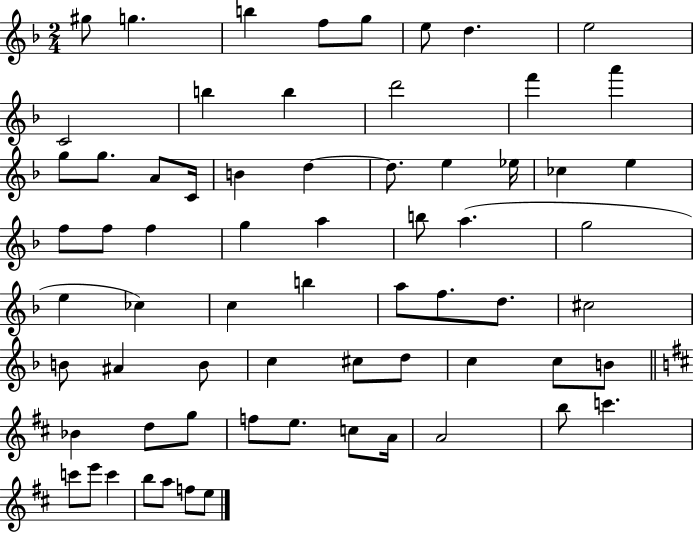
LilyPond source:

{
  \clef treble
  \numericTimeSignature
  \time 2/4
  \key f \major
  gis''8 g''4. | b''4 f''8 g''8 | e''8 d''4. | e''2 | \break c'2 | b''4 b''4 | d'''2 | f'''4 a'''4 | \break g''8 g''8. a'8 c'16 | b'4 d''4~ | d''8. e''4 ees''16 | ces''4 e''4 | \break f''8 f''8 f''4 | g''4 a''4 | b''8 a''4.( | g''2 | \break e''4 ces''4) | c''4 b''4 | a''8 f''8. d''8. | cis''2 | \break b'8 ais'4 b'8 | c''4 cis''8 d''8 | c''4 c''8 b'8 | \bar "||" \break \key d \major bes'4 d''8 g''8 | f''8 e''8. c''8 a'16 | a'2 | b''8 c'''4. | \break c'''8 e'''8 c'''4 | b''8 a''8 f''8 e''8 | \bar "|."
}